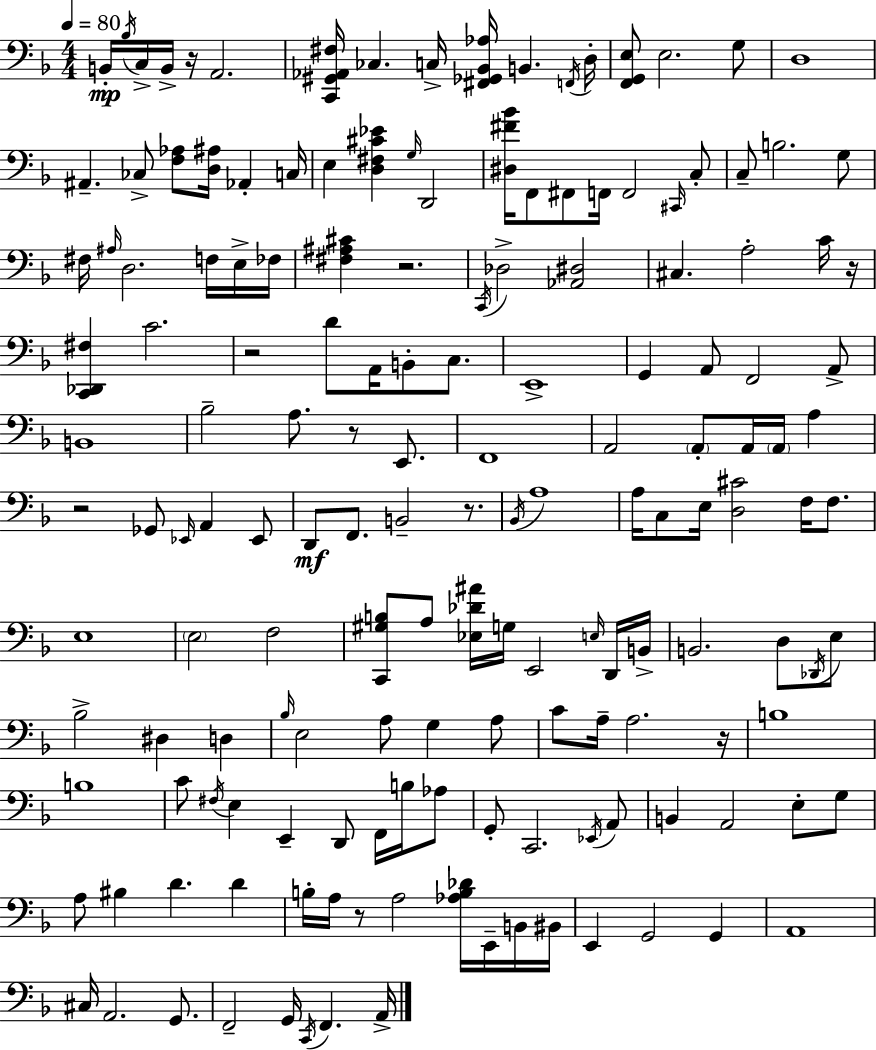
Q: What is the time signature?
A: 4/4